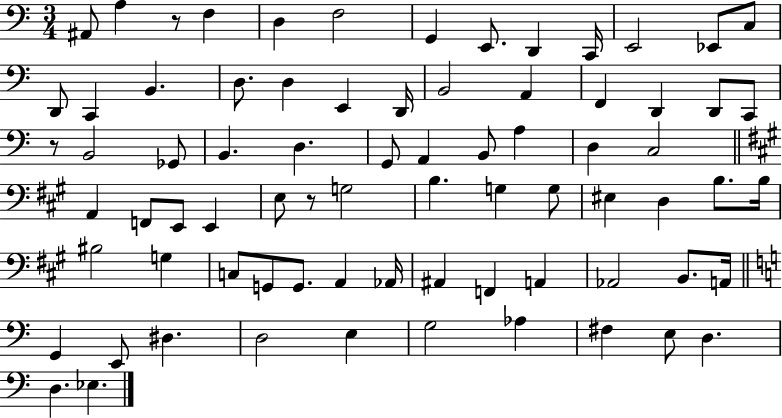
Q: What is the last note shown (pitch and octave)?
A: Eb3